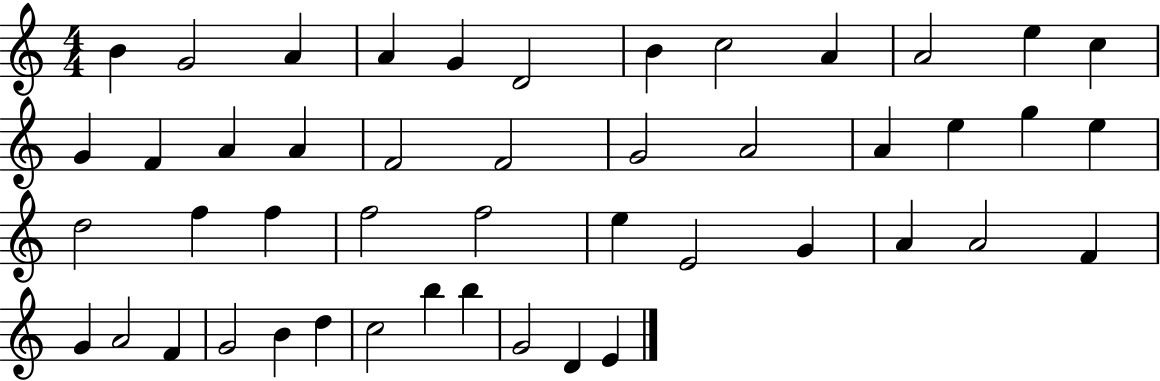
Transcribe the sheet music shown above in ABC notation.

X:1
T:
M:4/4
L:1/8
K:C
B2 G4 A2 | A2 G2 D4 | B2 c4 A2 | A4 e2 c2 |
G2 F2 A2 A2 | F4 F4 | G4 A4 | A2 e2 g2 e2 |
d4 f2 f2 | f4 f4 | e2 E4 G2 | A2 A4 F2 |
G2 A4 F2 | G4 B2 d2 | c4 b2 b2 | G4 D2 E2 |]